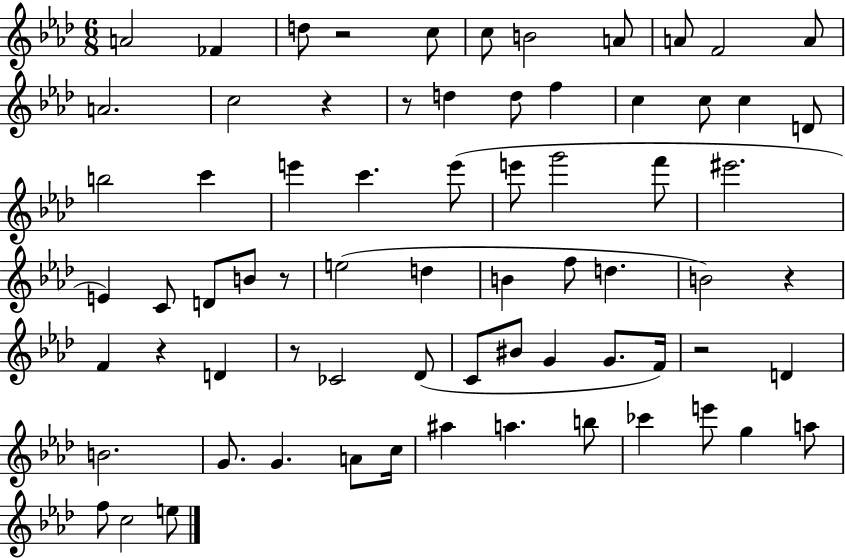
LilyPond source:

{
  \clef treble
  \numericTimeSignature
  \time 6/8
  \key aes \major
  a'2 fes'4 | d''8 r2 c''8 | c''8 b'2 a'8 | a'8 f'2 a'8 | \break a'2. | c''2 r4 | r8 d''4 d''8 f''4 | c''4 c''8 c''4 d'8 | \break b''2 c'''4 | e'''4 c'''4. e'''8( | e'''8 g'''2 f'''8 | eis'''2. | \break e'4) c'8 d'8 b'8 r8 | e''2( d''4 | b'4 f''8 d''4. | b'2) r4 | \break f'4 r4 d'4 | r8 ces'2 des'8( | c'8 bis'8 g'4 g'8. f'16) | r2 d'4 | \break b'2. | g'8. g'4. a'8 c''16 | ais''4 a''4. b''8 | ces'''4 e'''8 g''4 a''8 | \break f''8 c''2 e''8 | \bar "|."
}